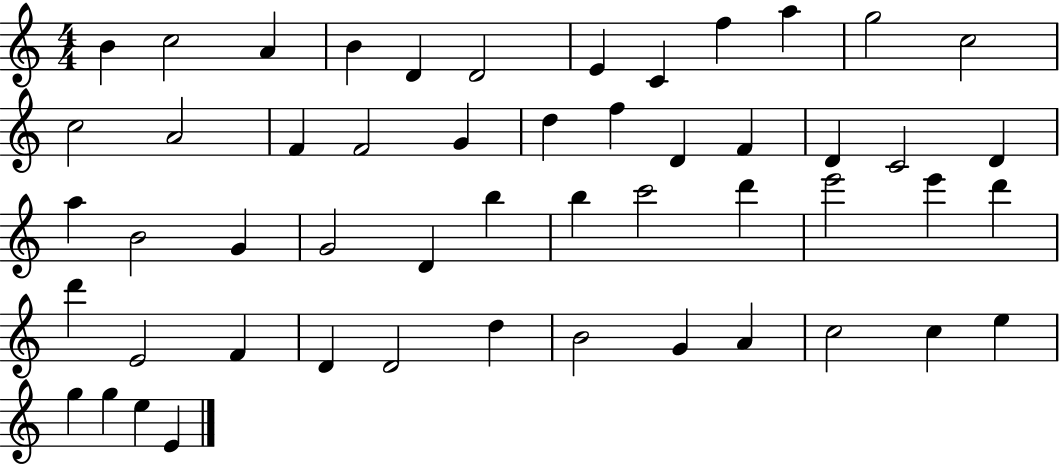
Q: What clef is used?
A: treble